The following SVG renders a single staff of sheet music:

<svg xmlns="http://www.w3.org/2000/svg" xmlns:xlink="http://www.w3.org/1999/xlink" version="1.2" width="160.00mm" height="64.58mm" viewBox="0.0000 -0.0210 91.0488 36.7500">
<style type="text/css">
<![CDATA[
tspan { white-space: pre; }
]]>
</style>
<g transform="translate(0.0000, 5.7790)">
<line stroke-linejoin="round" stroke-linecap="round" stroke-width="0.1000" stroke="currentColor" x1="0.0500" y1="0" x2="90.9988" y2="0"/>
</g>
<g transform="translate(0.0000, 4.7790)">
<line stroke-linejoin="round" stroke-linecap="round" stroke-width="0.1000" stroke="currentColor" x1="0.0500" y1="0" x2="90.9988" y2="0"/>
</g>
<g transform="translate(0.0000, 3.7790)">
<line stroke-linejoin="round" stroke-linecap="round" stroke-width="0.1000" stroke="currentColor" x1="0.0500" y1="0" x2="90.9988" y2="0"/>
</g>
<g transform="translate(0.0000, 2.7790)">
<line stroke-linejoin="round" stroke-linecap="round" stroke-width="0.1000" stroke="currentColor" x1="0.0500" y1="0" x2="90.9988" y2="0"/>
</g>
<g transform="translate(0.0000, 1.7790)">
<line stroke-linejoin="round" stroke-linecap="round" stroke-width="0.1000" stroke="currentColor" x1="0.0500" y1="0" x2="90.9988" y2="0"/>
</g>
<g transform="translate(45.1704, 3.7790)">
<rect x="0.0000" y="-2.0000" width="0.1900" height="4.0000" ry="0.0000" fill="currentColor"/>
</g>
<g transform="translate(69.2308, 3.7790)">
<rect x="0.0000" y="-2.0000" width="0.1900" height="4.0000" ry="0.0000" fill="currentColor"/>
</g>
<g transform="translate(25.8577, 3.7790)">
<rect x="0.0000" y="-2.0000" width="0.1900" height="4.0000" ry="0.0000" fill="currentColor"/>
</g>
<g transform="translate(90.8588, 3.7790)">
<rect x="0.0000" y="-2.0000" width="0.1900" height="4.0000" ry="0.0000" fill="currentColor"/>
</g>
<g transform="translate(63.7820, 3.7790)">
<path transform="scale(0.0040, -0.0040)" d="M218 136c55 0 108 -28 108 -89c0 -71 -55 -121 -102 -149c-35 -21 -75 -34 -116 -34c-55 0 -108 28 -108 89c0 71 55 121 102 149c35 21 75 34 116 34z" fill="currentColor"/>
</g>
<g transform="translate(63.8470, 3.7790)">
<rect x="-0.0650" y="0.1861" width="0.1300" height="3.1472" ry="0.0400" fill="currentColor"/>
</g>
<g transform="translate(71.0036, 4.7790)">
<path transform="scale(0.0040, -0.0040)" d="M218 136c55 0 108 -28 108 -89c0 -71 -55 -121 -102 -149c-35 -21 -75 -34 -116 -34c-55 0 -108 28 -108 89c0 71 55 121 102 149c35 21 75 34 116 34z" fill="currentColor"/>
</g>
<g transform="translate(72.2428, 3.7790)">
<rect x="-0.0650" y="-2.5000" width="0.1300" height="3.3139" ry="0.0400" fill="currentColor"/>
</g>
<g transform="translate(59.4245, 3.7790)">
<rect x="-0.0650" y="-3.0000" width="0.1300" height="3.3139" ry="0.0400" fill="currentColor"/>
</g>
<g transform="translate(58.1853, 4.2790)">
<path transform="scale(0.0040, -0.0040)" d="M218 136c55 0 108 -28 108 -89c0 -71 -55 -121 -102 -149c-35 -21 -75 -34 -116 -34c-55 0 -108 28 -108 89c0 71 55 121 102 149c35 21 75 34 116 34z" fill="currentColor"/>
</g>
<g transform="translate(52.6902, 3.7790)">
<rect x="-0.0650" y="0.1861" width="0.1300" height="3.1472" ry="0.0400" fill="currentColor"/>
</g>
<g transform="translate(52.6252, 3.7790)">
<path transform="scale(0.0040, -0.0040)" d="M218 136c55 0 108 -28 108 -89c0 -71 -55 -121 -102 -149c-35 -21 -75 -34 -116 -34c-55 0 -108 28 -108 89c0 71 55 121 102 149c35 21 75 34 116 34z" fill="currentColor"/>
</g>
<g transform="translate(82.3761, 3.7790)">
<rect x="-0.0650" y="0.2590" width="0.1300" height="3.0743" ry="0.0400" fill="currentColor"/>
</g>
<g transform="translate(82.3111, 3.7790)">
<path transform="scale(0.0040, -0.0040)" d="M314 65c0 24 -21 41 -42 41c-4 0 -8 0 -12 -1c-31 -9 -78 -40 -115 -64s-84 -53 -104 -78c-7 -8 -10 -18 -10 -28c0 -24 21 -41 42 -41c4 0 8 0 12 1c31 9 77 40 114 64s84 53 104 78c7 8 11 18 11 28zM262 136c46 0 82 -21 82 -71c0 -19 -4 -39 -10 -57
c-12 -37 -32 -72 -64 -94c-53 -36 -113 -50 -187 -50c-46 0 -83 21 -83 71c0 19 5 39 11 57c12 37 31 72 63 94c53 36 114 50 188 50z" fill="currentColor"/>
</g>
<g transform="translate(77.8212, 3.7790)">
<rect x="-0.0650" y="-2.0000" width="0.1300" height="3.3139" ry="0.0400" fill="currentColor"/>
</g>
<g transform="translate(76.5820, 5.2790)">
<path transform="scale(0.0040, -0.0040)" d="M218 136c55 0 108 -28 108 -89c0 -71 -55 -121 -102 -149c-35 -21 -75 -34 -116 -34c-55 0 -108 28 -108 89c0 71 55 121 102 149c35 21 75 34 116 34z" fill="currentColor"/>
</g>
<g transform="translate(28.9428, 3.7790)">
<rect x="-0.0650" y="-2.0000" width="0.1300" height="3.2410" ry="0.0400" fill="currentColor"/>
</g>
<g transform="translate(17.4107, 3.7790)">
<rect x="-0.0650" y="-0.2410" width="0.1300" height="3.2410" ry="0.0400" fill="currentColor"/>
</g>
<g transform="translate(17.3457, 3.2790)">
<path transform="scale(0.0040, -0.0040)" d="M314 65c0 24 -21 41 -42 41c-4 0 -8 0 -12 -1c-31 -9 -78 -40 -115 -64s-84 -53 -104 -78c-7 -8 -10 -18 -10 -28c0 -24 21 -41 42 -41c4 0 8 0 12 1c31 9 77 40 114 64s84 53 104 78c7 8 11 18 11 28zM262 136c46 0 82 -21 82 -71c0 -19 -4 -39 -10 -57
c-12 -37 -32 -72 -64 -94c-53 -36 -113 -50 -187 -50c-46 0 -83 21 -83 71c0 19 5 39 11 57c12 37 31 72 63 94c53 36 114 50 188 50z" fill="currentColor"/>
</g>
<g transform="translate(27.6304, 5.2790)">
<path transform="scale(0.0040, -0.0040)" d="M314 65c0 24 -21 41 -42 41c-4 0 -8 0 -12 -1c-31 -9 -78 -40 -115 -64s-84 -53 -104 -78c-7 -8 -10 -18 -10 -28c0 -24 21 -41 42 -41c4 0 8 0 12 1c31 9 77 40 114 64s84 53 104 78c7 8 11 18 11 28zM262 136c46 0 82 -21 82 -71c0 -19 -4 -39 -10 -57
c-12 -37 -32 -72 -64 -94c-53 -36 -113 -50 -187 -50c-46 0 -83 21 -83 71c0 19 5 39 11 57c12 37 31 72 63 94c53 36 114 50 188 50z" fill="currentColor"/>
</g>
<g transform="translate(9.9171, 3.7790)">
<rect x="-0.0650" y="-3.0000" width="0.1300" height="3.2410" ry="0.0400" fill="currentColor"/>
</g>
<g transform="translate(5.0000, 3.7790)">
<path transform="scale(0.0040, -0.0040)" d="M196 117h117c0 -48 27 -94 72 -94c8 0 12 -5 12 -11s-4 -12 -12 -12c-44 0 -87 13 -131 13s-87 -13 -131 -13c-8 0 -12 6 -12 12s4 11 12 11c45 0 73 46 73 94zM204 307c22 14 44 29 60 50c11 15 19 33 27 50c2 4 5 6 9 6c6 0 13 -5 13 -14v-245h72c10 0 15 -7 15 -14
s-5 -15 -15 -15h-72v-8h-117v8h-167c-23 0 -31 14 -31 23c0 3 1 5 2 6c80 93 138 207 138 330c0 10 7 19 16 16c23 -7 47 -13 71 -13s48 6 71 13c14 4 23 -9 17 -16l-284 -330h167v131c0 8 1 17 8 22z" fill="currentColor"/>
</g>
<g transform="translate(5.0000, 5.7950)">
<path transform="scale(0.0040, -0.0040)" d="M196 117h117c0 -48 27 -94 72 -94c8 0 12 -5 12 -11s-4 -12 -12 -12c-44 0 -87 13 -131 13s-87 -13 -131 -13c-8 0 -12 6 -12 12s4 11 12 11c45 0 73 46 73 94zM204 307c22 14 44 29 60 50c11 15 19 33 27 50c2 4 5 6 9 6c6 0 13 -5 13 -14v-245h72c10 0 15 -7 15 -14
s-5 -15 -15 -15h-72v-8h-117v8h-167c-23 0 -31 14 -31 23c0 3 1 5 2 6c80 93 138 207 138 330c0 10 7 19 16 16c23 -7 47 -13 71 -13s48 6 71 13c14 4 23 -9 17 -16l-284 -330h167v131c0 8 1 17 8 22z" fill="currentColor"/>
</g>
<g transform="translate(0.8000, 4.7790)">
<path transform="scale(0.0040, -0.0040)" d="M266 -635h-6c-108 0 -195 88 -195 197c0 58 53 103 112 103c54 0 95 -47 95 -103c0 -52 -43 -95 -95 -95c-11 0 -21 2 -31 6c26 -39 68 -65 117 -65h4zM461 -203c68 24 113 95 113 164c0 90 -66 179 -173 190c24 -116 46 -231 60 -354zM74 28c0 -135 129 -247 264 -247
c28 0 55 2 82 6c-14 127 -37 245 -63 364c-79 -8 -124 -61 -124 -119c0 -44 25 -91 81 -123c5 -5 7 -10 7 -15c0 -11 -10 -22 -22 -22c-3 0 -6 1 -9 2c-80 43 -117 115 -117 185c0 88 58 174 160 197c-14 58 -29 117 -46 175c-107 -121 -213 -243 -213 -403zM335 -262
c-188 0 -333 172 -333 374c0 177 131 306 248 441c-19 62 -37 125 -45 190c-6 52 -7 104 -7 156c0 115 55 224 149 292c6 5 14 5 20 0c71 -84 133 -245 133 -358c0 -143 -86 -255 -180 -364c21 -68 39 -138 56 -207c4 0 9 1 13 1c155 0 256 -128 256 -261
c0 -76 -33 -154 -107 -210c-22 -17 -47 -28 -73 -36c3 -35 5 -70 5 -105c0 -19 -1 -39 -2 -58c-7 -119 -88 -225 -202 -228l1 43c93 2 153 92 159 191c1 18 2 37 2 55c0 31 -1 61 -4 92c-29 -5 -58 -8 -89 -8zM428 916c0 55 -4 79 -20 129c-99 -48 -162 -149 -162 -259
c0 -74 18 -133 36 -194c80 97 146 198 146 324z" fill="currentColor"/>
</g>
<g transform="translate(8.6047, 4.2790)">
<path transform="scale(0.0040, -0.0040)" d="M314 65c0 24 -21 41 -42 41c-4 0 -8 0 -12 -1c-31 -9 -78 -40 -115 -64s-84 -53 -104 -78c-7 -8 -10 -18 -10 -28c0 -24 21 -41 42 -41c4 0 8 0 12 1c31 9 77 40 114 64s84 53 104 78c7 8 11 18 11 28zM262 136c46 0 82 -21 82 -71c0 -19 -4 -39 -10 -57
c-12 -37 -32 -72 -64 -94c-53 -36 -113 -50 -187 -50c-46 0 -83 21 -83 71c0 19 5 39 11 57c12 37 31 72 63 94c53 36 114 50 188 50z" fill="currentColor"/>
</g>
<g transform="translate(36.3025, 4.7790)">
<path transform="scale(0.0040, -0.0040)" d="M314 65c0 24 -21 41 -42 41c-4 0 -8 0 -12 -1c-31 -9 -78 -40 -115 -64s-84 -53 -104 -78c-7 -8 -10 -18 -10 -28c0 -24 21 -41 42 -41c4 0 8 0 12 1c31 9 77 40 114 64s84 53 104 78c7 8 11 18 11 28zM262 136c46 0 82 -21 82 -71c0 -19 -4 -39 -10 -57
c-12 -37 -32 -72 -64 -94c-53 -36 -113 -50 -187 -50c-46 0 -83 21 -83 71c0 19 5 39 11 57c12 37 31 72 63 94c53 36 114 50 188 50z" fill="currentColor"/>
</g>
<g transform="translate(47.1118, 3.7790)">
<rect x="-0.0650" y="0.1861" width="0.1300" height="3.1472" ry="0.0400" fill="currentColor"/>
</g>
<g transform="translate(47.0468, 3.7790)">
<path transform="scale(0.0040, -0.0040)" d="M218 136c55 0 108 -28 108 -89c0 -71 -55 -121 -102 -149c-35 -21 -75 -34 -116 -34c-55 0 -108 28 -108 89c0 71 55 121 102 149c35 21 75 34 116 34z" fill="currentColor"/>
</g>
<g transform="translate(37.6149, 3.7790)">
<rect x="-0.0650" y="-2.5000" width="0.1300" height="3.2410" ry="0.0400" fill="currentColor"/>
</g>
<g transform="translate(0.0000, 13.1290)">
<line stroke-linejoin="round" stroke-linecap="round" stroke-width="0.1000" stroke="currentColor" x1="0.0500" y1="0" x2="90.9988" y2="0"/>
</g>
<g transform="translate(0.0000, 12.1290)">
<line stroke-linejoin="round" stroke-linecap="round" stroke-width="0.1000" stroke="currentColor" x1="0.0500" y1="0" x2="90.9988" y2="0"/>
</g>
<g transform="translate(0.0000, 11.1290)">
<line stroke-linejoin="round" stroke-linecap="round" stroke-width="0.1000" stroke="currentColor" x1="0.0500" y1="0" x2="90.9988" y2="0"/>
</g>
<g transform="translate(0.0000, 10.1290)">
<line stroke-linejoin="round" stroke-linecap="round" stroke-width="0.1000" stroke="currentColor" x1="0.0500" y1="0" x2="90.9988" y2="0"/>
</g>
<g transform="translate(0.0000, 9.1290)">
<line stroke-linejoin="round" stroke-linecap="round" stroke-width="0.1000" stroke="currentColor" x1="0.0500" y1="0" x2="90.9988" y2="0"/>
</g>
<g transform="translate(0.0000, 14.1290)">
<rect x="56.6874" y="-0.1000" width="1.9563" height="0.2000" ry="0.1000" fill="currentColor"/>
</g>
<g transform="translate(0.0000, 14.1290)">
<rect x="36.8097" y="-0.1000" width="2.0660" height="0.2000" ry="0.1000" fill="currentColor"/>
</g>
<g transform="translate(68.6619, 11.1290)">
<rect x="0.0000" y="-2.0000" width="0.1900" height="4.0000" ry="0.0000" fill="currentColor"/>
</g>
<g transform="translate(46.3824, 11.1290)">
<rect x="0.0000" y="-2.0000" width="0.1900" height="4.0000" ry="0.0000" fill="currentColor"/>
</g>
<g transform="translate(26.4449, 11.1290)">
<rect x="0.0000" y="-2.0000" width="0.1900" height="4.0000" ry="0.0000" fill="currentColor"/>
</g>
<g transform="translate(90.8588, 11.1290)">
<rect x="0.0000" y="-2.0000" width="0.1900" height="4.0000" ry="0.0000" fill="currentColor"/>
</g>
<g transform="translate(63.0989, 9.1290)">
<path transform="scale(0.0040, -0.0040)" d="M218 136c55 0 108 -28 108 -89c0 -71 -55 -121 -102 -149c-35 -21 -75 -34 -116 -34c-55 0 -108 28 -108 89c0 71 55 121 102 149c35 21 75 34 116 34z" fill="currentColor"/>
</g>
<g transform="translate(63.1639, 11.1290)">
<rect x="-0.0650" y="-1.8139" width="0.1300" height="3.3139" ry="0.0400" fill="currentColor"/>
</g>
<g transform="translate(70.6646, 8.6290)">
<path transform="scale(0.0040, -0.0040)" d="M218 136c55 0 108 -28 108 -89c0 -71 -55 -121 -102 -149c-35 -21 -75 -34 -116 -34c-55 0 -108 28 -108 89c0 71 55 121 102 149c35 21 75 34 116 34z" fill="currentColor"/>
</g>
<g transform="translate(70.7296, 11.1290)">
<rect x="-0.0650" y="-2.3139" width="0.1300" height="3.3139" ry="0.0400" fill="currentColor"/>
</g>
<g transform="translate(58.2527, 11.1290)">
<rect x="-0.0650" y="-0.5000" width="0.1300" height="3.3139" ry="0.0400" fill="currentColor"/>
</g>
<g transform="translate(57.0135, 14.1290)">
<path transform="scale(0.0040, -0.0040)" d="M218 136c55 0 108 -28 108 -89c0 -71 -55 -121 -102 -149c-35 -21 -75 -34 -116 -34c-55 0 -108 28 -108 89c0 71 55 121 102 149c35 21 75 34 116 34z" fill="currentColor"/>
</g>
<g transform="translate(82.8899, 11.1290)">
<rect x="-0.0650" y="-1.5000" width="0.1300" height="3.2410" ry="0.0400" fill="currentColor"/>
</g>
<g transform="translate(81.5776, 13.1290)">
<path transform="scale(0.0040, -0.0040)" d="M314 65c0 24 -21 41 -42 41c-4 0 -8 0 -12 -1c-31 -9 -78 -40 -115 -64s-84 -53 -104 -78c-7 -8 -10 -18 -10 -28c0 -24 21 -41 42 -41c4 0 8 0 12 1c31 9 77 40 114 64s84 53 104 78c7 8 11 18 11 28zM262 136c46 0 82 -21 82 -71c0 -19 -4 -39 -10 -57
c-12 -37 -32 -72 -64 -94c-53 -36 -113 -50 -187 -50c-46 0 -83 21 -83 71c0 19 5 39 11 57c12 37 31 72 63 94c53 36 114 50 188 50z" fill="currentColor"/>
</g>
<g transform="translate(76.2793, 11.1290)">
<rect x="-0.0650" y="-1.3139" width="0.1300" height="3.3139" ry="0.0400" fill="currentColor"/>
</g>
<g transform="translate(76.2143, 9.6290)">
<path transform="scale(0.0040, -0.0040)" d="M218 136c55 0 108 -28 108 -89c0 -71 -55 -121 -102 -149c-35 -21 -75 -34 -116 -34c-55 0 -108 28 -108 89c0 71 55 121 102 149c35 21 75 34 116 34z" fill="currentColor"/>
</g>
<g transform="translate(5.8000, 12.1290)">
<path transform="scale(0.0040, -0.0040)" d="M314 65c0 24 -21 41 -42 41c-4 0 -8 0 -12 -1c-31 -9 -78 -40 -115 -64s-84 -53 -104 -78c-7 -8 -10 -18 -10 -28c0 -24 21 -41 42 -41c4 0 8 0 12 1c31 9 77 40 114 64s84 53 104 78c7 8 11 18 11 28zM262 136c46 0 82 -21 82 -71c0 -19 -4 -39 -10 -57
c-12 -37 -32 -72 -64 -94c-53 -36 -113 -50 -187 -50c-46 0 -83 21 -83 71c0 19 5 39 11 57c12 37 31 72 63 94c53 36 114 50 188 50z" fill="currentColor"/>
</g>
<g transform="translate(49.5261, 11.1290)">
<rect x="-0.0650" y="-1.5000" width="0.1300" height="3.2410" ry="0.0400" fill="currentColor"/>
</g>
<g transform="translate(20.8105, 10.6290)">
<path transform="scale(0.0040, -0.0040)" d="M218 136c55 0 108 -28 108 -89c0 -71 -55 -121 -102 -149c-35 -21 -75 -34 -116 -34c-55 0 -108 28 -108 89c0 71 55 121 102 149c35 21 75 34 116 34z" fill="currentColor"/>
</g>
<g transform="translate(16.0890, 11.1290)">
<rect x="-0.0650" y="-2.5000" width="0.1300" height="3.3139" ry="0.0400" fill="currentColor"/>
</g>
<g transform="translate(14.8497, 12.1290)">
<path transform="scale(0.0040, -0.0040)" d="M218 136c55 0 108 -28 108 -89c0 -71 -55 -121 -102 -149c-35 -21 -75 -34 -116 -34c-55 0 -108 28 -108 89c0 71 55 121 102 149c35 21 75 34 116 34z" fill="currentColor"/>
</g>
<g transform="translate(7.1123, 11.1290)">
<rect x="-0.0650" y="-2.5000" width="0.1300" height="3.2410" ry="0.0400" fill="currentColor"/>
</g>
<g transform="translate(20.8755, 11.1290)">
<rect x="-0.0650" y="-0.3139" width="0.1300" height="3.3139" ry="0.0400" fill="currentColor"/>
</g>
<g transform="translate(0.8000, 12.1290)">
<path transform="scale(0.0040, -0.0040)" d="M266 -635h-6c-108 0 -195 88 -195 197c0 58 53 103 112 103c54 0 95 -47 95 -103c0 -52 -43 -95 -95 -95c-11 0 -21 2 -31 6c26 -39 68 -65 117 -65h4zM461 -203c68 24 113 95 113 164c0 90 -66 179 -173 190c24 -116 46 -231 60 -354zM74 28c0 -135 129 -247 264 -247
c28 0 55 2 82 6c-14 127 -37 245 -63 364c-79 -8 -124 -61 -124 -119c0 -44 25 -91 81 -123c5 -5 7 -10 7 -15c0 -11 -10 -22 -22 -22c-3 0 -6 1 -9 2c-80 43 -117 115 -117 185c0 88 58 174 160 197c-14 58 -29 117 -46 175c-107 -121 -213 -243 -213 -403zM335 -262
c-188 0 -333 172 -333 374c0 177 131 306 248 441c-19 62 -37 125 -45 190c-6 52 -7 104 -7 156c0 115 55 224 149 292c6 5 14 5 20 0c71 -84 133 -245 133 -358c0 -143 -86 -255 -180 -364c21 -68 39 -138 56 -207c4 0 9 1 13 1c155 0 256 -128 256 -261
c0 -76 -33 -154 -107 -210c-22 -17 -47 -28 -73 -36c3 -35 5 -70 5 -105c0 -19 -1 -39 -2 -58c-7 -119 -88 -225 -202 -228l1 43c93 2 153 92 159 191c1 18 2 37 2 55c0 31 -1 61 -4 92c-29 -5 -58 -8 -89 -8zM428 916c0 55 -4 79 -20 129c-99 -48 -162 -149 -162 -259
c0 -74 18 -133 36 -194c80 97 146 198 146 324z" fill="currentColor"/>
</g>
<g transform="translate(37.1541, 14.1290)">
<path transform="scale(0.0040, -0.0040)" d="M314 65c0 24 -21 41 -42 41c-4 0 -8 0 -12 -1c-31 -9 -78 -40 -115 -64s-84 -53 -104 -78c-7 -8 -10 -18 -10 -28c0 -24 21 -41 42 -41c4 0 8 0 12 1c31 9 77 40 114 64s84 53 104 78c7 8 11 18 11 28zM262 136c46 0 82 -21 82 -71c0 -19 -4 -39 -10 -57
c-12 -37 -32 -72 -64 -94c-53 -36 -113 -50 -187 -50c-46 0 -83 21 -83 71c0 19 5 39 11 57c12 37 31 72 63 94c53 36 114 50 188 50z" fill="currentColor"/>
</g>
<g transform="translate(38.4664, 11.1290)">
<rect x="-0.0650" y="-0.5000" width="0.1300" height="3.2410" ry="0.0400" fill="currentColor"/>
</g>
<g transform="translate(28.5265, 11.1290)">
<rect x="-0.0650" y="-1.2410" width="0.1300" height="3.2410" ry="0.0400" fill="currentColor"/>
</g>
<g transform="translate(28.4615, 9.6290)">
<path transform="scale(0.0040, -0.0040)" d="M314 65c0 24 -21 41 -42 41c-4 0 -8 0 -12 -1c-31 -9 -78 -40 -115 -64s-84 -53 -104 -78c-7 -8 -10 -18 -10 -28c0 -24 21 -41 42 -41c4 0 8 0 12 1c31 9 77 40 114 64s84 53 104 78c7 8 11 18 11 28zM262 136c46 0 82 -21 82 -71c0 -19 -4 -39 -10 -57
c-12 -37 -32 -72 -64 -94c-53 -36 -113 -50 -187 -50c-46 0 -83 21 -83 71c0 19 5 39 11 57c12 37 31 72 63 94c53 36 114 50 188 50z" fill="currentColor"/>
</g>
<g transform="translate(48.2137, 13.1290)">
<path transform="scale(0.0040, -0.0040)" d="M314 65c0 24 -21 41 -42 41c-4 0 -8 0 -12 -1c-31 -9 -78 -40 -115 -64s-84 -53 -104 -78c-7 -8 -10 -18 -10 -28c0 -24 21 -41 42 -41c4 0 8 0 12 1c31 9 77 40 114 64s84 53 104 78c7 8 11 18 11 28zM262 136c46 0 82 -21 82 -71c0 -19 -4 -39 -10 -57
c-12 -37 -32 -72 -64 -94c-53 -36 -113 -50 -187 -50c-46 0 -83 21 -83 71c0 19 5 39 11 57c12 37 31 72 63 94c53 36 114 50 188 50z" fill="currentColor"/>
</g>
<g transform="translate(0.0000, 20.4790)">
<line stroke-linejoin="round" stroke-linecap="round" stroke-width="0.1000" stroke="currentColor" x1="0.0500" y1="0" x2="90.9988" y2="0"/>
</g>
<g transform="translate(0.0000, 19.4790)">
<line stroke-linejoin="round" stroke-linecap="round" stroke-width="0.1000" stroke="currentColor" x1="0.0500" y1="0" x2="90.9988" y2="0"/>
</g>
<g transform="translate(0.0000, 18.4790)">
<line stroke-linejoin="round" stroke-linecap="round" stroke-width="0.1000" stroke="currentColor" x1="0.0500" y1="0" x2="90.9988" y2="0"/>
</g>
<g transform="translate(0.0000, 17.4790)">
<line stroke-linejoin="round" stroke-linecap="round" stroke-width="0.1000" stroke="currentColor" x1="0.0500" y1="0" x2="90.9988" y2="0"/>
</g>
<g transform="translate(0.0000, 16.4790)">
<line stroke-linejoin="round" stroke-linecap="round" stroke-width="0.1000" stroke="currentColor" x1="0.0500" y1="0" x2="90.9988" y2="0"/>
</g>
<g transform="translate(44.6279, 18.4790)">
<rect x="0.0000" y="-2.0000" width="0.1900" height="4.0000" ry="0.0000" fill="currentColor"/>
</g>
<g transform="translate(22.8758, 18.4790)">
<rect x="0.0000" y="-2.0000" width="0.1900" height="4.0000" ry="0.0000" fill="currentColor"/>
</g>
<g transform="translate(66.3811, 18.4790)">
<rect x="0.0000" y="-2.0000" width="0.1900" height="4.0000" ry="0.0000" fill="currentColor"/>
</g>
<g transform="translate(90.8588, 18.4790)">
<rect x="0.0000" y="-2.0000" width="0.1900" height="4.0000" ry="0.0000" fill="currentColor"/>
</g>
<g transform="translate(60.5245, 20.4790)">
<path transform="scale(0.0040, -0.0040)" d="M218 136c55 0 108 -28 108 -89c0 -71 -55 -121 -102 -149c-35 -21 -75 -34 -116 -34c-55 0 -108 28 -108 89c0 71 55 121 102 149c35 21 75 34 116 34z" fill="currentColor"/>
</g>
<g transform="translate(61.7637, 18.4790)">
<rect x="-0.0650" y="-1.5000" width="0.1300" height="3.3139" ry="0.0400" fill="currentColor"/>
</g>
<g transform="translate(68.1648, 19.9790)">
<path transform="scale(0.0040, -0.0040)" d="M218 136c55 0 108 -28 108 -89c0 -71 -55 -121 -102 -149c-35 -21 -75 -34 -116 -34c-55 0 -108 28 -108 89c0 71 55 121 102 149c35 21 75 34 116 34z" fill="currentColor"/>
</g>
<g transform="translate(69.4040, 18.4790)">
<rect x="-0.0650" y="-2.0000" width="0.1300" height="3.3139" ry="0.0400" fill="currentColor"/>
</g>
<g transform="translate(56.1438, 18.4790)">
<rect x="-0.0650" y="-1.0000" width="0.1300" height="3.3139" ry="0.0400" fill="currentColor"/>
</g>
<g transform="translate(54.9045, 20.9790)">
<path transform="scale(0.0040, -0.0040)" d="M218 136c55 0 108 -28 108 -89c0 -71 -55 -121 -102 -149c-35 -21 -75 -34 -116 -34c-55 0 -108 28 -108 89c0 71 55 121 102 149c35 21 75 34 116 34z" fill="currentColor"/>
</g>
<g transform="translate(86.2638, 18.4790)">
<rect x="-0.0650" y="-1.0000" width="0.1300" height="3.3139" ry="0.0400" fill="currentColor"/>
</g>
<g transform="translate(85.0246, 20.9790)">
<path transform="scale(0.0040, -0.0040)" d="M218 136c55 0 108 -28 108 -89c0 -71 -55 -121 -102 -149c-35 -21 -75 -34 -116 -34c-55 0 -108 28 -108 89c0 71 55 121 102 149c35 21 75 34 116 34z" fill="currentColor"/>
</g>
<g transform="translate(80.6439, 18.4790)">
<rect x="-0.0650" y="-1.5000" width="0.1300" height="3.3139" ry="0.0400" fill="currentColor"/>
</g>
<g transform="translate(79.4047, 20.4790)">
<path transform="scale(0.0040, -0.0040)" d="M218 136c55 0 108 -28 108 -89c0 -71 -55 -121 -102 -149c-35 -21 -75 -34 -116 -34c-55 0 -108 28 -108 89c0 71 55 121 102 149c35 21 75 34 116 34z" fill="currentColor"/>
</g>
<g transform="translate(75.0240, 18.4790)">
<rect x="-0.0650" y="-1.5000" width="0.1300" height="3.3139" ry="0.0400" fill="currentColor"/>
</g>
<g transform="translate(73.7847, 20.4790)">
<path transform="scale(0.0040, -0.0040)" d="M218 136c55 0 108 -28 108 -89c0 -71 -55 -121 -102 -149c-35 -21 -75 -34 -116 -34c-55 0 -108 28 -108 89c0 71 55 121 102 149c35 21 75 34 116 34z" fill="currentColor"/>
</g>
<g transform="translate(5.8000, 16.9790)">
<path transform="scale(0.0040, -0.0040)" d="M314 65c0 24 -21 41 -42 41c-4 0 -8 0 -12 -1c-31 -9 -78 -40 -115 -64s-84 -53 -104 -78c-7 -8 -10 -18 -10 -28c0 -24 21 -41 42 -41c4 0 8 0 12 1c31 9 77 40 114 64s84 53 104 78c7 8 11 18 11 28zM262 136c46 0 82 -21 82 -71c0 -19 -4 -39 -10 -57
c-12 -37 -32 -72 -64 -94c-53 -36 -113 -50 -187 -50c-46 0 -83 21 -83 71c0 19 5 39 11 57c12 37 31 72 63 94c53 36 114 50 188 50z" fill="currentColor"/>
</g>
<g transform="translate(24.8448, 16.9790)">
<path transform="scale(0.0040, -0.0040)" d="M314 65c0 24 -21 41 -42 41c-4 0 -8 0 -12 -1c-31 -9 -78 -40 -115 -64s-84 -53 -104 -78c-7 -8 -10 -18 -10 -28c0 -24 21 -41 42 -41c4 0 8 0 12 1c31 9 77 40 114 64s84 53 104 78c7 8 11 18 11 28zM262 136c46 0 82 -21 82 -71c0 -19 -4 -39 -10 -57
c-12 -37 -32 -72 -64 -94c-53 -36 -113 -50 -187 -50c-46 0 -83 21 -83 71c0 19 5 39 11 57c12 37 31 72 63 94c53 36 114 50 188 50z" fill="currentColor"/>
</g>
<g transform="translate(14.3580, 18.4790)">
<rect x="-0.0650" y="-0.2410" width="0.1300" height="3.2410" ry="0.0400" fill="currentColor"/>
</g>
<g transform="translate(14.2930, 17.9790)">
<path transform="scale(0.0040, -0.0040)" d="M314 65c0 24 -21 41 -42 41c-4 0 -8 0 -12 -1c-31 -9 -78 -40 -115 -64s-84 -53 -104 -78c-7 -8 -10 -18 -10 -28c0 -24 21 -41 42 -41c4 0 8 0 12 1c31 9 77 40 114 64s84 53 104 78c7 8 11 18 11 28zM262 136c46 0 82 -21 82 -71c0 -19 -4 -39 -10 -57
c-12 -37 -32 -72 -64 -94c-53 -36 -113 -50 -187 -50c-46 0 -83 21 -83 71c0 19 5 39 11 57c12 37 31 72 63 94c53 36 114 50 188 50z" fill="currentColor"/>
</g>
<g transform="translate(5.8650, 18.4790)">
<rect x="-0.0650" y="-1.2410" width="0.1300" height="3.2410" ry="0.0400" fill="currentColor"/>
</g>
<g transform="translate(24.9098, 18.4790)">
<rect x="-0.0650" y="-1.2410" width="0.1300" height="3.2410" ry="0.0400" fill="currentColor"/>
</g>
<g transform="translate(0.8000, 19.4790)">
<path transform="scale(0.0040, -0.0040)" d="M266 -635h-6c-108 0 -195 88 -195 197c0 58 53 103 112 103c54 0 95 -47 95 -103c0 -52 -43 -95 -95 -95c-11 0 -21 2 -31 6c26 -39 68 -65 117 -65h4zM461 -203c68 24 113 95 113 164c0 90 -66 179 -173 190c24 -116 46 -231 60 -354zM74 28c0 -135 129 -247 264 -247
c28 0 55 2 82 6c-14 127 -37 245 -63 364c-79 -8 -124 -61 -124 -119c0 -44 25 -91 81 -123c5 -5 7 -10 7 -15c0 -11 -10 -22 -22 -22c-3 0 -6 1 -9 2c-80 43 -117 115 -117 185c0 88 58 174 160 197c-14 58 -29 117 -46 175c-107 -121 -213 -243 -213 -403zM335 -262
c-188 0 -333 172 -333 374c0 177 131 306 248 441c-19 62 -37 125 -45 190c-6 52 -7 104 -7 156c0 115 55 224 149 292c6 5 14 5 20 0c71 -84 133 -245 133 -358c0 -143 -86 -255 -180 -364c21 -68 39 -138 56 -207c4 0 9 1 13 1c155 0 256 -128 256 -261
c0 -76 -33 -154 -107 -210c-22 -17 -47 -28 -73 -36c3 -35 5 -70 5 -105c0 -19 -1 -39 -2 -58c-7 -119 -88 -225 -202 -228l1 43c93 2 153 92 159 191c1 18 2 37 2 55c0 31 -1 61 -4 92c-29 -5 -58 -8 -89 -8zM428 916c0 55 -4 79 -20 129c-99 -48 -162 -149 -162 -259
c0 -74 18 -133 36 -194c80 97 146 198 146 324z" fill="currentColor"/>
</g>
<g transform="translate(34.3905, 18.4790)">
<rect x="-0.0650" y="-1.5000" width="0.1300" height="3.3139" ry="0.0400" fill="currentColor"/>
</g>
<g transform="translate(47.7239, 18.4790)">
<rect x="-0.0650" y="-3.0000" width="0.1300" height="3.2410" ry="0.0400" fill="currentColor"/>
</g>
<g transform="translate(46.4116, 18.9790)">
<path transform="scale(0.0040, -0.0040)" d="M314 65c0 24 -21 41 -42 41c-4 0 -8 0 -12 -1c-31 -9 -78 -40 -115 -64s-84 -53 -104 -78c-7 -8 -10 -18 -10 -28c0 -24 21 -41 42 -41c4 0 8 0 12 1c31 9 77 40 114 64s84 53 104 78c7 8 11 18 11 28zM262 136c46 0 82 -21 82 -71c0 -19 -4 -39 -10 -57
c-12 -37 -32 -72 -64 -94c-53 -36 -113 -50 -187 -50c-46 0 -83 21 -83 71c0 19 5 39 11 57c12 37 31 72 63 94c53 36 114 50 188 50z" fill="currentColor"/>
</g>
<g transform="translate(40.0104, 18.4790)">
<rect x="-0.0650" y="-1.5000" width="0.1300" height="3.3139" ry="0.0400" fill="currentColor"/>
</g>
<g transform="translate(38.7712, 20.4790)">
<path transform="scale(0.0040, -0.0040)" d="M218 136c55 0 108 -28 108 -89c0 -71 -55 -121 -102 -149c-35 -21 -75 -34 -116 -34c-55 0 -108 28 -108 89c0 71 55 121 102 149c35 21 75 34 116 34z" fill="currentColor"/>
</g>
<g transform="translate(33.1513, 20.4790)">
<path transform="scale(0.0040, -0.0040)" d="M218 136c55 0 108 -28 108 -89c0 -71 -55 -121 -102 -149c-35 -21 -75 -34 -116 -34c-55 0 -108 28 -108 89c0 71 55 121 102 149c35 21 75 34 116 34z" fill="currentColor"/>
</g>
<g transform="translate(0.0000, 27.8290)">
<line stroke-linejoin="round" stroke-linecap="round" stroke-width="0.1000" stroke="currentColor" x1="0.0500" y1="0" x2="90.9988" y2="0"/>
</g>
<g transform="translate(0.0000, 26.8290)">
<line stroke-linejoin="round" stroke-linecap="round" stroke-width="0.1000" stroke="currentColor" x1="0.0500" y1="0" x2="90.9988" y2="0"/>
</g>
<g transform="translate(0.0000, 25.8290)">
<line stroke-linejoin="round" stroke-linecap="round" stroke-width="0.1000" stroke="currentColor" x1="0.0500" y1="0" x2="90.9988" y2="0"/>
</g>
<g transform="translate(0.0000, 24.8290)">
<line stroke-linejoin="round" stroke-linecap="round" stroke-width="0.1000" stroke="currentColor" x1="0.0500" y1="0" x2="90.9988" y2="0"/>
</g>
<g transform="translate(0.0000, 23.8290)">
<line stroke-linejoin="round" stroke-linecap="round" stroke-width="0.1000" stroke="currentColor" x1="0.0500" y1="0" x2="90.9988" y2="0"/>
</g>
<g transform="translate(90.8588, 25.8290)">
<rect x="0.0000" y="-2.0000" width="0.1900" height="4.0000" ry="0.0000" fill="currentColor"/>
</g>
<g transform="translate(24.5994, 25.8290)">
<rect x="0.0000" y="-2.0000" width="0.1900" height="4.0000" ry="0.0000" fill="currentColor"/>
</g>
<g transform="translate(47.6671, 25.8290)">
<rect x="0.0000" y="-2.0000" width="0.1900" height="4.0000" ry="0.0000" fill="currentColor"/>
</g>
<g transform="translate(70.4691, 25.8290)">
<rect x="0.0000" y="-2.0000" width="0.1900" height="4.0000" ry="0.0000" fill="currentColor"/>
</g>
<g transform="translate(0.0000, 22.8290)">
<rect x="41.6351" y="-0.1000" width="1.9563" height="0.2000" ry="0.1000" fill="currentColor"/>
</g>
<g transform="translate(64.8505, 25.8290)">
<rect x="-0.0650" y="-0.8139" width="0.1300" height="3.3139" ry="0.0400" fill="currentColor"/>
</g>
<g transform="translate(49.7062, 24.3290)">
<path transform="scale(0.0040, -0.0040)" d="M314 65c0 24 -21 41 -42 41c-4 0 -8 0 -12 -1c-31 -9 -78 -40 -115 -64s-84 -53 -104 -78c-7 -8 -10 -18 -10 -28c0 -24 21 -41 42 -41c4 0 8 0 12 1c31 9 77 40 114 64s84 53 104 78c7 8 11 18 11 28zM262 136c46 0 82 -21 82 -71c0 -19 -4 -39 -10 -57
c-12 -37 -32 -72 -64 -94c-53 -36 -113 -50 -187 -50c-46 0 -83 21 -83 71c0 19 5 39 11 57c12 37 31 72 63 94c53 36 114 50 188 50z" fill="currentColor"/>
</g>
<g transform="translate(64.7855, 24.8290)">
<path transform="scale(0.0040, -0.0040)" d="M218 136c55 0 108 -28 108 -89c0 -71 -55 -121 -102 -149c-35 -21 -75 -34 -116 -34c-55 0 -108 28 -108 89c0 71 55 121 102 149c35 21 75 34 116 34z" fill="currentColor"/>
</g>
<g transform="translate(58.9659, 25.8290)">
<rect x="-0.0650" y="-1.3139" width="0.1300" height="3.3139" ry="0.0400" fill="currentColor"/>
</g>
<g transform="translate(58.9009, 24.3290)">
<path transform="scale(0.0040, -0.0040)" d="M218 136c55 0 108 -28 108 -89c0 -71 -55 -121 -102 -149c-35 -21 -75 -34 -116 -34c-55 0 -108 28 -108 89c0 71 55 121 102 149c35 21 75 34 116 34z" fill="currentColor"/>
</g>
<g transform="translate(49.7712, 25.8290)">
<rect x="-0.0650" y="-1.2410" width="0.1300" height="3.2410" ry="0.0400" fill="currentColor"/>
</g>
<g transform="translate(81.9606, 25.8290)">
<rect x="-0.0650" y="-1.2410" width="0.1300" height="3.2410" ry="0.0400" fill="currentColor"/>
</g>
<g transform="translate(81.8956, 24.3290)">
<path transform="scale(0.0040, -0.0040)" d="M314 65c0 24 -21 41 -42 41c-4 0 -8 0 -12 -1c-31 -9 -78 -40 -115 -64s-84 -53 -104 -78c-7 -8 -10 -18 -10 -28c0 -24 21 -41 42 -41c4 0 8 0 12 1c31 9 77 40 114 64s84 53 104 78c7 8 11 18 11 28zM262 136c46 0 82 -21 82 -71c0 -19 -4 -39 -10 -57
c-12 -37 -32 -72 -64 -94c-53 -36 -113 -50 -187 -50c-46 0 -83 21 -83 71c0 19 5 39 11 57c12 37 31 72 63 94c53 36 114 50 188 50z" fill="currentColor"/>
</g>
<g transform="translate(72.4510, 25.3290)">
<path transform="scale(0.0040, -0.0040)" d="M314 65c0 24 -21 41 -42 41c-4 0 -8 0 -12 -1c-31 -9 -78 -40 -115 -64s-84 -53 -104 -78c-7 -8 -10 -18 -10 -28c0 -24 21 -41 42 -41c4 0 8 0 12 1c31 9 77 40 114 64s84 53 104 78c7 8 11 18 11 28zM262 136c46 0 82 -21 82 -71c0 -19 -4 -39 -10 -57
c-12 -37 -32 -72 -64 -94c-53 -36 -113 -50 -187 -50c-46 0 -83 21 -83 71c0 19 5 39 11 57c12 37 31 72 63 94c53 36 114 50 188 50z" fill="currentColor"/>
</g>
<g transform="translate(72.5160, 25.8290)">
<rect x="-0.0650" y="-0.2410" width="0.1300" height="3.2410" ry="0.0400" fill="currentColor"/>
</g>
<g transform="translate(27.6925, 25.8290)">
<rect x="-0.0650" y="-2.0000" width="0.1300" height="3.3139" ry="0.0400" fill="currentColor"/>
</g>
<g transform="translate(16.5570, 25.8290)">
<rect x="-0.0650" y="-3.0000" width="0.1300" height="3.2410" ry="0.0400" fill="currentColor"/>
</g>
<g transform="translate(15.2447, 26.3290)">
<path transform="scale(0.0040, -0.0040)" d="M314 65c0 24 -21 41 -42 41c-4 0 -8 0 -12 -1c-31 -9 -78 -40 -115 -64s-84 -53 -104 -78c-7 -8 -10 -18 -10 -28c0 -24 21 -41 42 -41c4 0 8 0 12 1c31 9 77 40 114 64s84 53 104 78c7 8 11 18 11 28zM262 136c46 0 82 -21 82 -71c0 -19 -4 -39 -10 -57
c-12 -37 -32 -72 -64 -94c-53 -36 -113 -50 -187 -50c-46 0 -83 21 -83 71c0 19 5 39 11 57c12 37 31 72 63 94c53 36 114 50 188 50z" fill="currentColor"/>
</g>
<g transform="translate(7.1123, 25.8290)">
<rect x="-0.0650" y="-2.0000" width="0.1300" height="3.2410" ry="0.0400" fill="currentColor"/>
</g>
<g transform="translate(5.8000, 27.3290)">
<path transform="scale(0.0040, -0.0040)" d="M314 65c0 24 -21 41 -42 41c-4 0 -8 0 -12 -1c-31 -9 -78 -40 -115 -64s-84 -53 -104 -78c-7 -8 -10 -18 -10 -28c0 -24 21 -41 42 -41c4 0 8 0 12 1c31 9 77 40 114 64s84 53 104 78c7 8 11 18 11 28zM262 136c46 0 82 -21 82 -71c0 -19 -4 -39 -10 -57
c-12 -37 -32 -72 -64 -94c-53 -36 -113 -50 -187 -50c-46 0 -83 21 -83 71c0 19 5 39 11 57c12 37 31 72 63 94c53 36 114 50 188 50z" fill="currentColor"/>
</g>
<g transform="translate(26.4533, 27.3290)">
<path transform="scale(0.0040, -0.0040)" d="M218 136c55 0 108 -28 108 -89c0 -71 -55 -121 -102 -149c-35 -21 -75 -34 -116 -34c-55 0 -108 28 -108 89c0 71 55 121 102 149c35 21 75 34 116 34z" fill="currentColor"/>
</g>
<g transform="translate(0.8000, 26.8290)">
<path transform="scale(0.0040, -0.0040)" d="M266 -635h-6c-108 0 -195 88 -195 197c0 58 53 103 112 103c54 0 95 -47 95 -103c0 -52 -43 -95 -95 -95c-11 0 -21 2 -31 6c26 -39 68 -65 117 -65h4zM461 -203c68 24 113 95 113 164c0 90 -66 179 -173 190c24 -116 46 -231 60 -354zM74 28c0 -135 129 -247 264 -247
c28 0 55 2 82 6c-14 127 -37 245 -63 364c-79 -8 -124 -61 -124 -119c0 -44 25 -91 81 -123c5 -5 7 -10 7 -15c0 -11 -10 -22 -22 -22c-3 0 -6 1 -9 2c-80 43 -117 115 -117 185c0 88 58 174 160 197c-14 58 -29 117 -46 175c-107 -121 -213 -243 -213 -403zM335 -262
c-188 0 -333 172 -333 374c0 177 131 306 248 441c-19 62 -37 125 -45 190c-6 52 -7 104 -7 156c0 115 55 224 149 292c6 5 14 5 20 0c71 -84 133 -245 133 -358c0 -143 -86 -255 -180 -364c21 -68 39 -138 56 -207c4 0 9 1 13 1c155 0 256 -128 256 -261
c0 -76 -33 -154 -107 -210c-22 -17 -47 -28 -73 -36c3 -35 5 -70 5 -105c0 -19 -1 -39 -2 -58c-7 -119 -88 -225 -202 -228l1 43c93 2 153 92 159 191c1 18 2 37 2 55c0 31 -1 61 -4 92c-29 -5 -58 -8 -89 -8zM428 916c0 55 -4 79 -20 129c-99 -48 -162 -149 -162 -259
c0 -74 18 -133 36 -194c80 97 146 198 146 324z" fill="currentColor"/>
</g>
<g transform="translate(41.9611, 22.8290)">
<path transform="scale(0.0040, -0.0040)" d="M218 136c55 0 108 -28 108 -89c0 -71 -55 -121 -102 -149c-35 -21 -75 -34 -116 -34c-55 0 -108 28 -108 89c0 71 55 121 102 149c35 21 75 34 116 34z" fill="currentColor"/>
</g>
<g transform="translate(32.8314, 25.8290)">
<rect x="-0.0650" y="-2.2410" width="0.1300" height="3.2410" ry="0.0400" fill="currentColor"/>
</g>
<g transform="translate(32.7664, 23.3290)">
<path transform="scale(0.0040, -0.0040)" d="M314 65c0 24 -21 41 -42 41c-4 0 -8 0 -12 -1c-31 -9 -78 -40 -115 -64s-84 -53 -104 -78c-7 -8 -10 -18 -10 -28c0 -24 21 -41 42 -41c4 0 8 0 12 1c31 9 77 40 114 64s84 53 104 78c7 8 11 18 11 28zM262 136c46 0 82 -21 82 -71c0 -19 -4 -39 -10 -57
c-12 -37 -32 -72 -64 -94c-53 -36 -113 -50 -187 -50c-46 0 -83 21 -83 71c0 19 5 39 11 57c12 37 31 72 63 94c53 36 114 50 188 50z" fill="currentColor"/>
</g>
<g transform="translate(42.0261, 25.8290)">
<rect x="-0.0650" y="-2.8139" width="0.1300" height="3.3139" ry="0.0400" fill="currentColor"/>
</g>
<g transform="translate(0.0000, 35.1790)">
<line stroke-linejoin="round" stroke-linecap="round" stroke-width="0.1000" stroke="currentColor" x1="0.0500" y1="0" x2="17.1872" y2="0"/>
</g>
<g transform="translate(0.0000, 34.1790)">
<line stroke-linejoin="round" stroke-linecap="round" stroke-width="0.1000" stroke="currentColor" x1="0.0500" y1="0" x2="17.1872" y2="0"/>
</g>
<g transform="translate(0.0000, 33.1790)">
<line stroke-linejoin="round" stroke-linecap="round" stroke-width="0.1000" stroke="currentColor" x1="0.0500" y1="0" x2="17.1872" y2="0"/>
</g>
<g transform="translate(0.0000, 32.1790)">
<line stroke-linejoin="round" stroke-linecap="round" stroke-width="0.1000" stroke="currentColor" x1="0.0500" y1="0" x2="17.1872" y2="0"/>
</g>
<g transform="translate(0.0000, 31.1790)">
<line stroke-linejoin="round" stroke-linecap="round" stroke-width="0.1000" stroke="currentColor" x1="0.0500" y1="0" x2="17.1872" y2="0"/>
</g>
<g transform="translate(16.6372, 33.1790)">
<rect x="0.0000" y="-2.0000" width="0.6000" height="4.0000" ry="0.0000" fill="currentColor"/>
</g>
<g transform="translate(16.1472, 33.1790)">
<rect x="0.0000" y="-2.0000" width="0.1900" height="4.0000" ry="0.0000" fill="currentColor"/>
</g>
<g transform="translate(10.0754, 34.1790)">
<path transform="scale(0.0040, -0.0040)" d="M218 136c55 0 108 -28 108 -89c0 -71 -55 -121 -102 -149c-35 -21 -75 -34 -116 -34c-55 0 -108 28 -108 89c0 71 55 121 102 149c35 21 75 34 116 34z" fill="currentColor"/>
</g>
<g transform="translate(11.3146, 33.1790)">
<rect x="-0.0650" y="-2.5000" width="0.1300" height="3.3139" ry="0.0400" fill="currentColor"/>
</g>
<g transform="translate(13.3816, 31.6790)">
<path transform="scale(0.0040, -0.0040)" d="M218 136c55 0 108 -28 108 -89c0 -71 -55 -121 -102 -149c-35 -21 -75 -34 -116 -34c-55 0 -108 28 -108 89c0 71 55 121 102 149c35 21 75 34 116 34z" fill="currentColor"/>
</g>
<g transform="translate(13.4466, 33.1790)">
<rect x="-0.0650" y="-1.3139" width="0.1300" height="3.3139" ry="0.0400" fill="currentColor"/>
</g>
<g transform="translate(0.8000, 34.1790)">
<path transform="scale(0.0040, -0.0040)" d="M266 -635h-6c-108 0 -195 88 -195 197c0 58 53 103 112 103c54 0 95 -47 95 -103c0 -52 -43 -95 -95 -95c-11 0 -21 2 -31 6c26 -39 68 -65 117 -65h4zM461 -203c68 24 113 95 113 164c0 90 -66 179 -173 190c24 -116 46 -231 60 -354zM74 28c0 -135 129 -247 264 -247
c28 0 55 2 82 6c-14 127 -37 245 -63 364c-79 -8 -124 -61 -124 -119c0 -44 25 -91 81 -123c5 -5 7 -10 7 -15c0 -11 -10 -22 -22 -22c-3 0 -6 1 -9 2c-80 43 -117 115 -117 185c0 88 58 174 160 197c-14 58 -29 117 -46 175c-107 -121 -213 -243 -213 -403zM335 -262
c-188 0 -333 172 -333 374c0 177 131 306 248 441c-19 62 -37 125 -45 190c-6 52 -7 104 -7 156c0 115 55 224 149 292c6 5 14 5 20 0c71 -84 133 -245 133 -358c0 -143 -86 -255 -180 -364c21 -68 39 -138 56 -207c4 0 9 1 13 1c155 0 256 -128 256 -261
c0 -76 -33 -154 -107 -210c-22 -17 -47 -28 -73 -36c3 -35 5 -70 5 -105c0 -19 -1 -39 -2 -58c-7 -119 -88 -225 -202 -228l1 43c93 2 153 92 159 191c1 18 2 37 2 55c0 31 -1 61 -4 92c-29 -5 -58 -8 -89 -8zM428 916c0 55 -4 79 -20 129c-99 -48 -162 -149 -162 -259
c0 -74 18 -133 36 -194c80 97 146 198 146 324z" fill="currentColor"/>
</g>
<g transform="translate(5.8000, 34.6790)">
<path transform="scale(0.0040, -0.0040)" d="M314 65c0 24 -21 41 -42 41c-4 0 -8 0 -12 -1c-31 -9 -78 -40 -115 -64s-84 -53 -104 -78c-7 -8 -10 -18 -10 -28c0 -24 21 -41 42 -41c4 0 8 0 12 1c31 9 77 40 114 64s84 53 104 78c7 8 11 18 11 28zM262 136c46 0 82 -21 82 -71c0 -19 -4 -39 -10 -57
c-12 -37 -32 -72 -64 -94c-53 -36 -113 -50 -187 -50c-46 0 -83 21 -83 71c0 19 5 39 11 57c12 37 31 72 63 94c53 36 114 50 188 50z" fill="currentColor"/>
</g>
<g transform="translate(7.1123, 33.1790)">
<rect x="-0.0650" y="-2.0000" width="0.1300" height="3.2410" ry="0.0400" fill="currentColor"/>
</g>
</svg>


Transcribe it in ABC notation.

X:1
T:
M:4/4
L:1/8
K:C
A4 c4 | F4 G4 | B2 B2 A2 B2 | G2 F2 B4 |
G4 G2 c2 | e4 C4 | E4 C2 f2 | g2 e2 E4 |
e4 c4 | e4 E2 E2 | A4 D2 E2 | F2 E2 E2 D2 |
F4 A4 | F2 g4 a2 | e4 e2 d2 | c4 e4 |
F4 G2 e2 |]